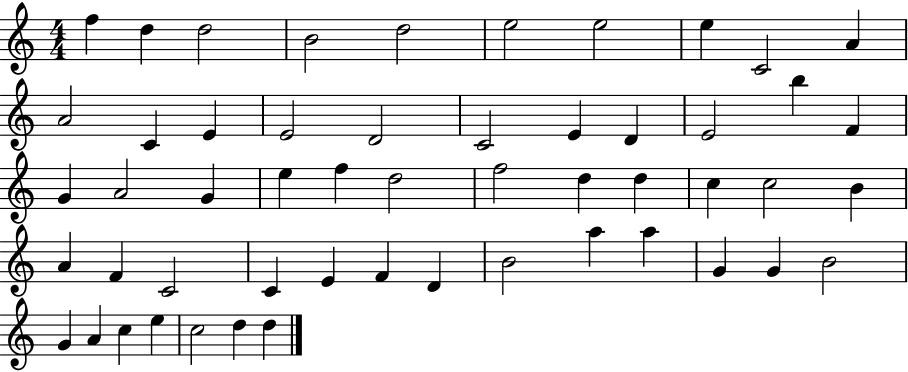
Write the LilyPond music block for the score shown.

{
  \clef treble
  \numericTimeSignature
  \time 4/4
  \key c \major
  f''4 d''4 d''2 | b'2 d''2 | e''2 e''2 | e''4 c'2 a'4 | \break a'2 c'4 e'4 | e'2 d'2 | c'2 e'4 d'4 | e'2 b''4 f'4 | \break g'4 a'2 g'4 | e''4 f''4 d''2 | f''2 d''4 d''4 | c''4 c''2 b'4 | \break a'4 f'4 c'2 | c'4 e'4 f'4 d'4 | b'2 a''4 a''4 | g'4 g'4 b'2 | \break g'4 a'4 c''4 e''4 | c''2 d''4 d''4 | \bar "|."
}